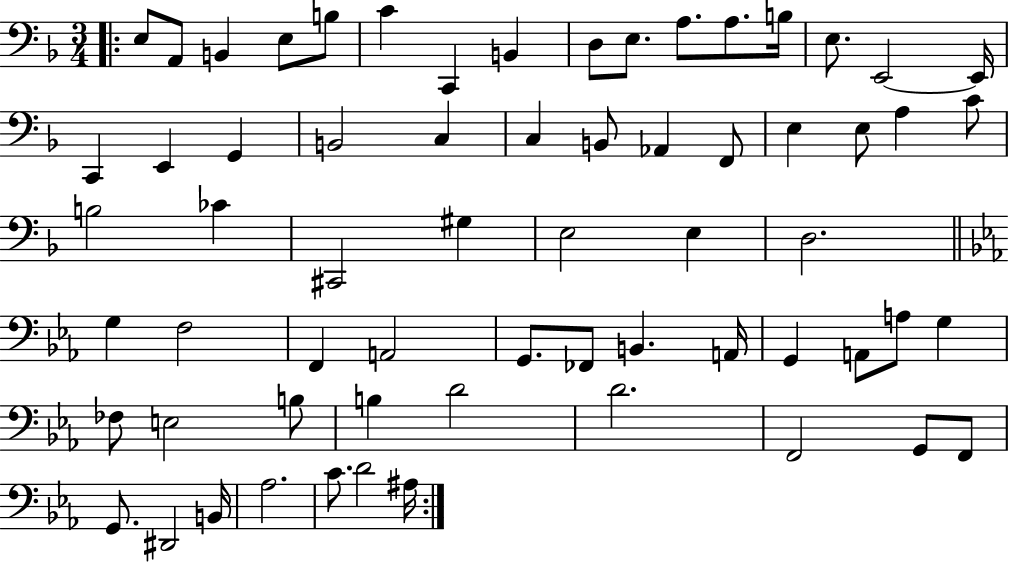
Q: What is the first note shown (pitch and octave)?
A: E3